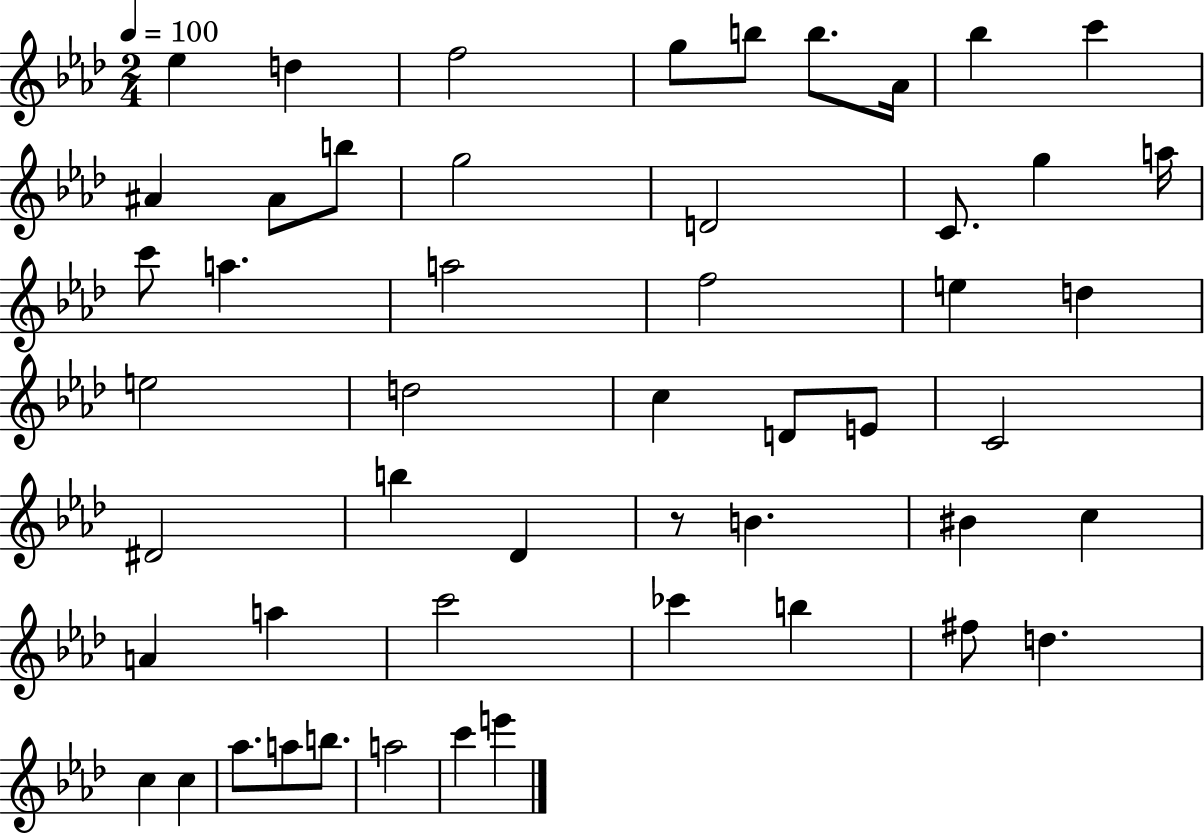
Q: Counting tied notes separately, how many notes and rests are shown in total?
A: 51